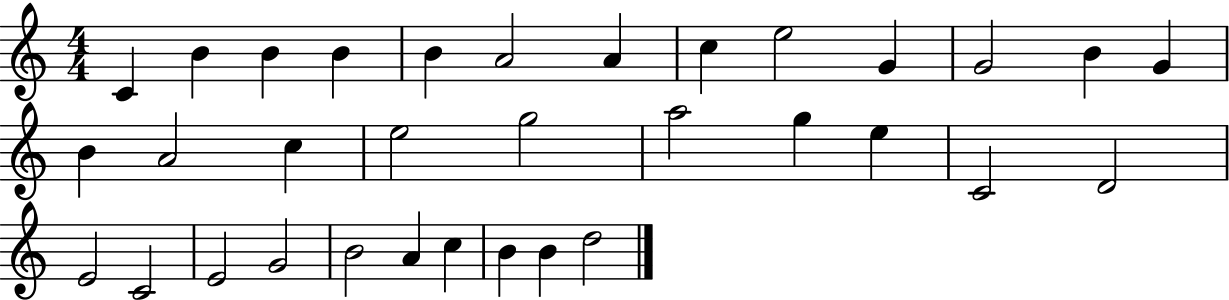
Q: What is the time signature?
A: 4/4